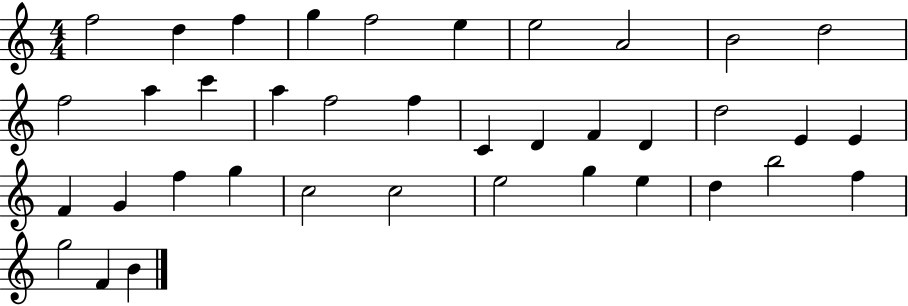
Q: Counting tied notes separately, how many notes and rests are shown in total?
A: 38